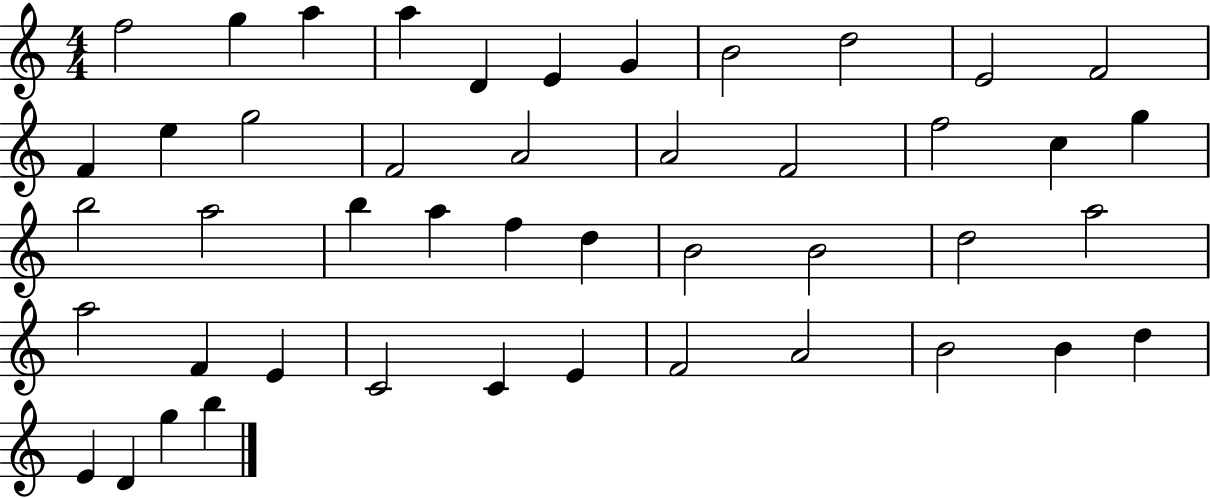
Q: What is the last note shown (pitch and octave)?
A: B5